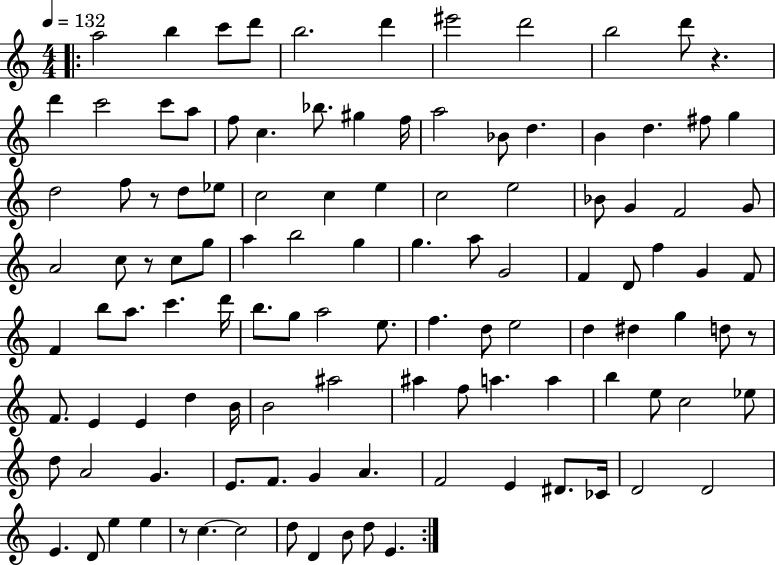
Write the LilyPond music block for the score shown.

{
  \clef treble
  \numericTimeSignature
  \time 4/4
  \key c \major
  \tempo 4 = 132
  \repeat volta 2 { \bar ".|:" a''2 b''4 c'''8 d'''8 | b''2. d'''4 | eis'''2 d'''2 | b''2 d'''8 r4. | \break d'''4 c'''2 c'''8 a''8 | f''8 c''4. bes''8. gis''4 f''16 | a''2 bes'8 d''4. | b'4 d''4. fis''8 g''4 | \break d''2 f''8 r8 d''8 ees''8 | c''2 c''4 e''4 | c''2 e''2 | bes'8 g'4 f'2 g'8 | \break a'2 c''8 r8 c''8 g''8 | a''4 b''2 g''4 | g''4. a''8 g'2 | f'4 d'8 f''4 g'4 f'8 | \break f'4 b''8 a''8. c'''4. d'''16 | b''8. g''8 a''2 e''8. | f''4. d''8 e''2 | d''4 dis''4 g''4 d''8 r8 | \break f'8. e'4 e'4 d''4 b'16 | b'2 ais''2 | ais''4 f''8 a''4. a''4 | b''4 e''8 c''2 ees''8 | \break d''8 a'2 g'4. | e'8. f'8. g'4 a'4. | f'2 e'4 dis'8. ces'16 | d'2 d'2 | \break e'4. d'8 e''4 e''4 | r8 c''4.~ c''2 | d''8 d'4 b'8 d''8 e'4. | }
}